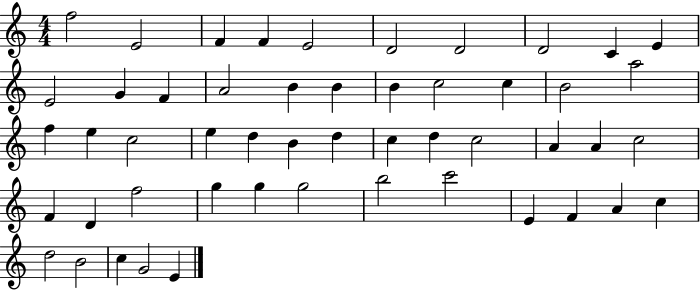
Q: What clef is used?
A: treble